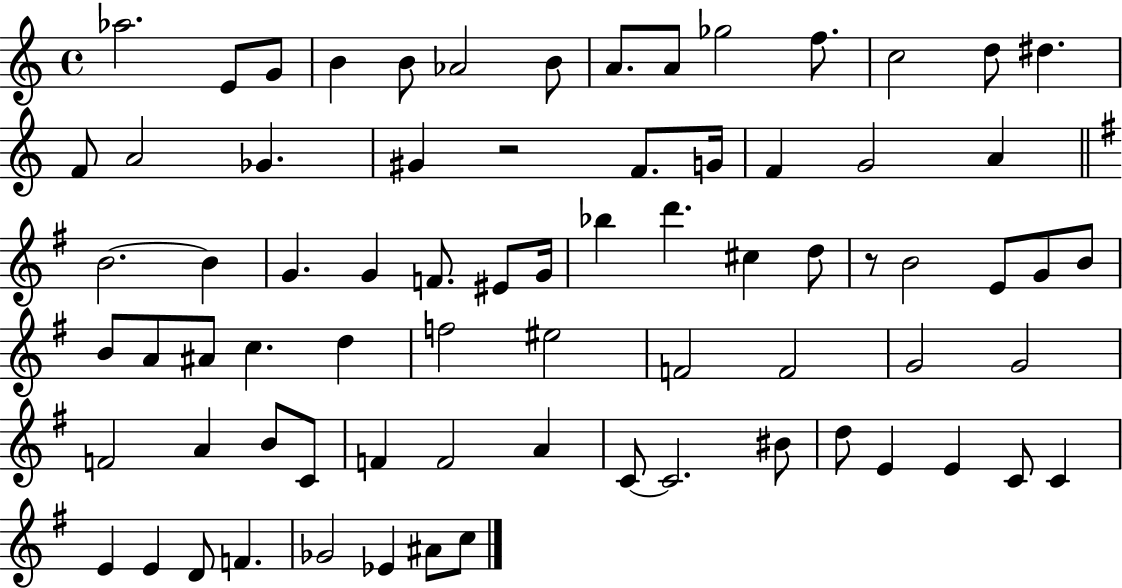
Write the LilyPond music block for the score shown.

{
  \clef treble
  \time 4/4
  \defaultTimeSignature
  \key c \major
  aes''2. e'8 g'8 | b'4 b'8 aes'2 b'8 | a'8. a'8 ges''2 f''8. | c''2 d''8 dis''4. | \break f'8 a'2 ges'4. | gis'4 r2 f'8. g'16 | f'4 g'2 a'4 | \bar "||" \break \key g \major b'2.~ b'4 | g'4. g'4 f'8. eis'8 g'16 | bes''4 d'''4. cis''4 d''8 | r8 b'2 e'8 g'8 b'8 | \break b'8 a'8 ais'8 c''4. d''4 | f''2 eis''2 | f'2 f'2 | g'2 g'2 | \break f'2 a'4 b'8 c'8 | f'4 f'2 a'4 | c'8~ c'2. bis'8 | d''8 e'4 e'4 c'8 c'4 | \break e'4 e'4 d'8 f'4. | ges'2 ees'4 ais'8 c''8 | \bar "|."
}